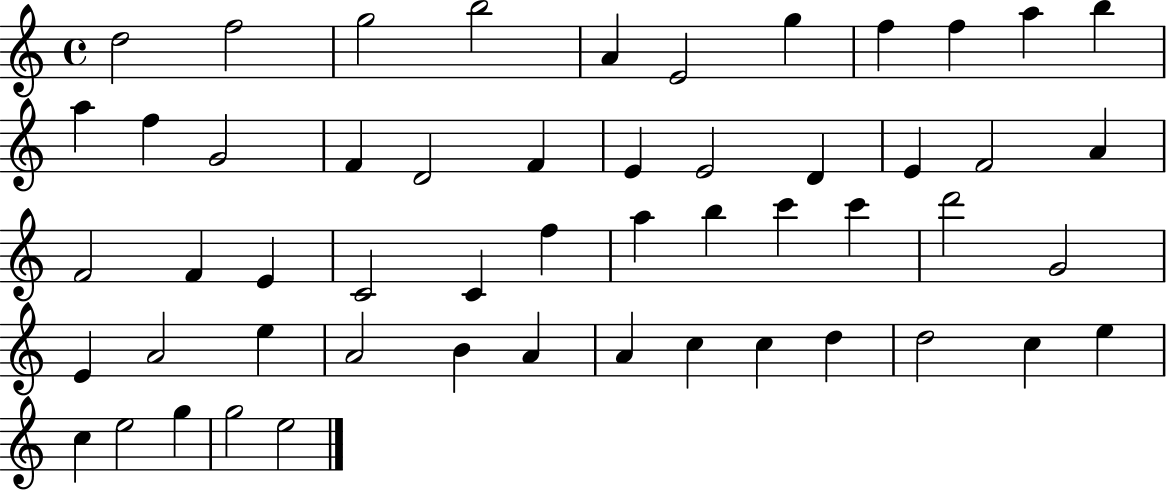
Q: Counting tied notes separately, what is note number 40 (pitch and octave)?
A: B4